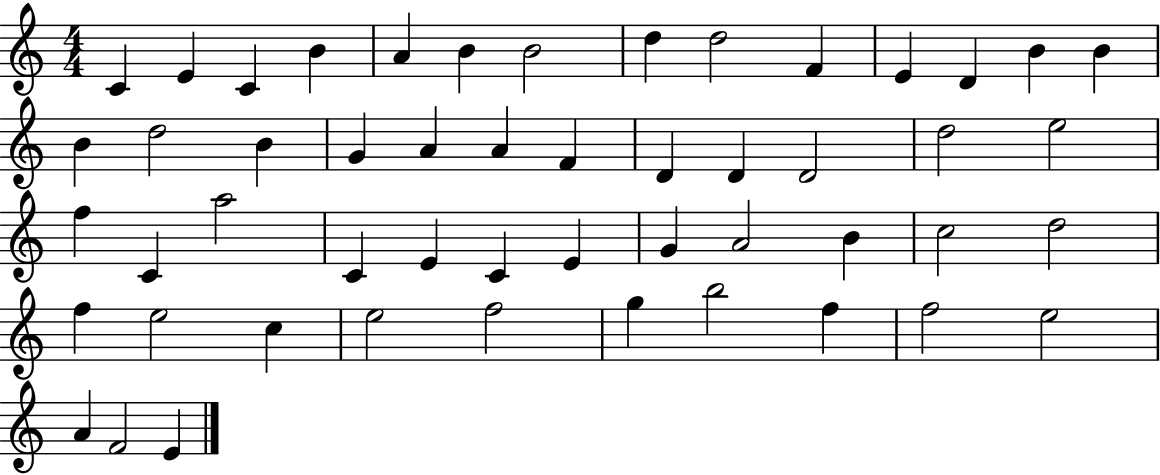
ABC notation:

X:1
T:
M:4/4
L:1/8
K:C
C2 E2 C2 B2 | A2 B2 B4 | d2 d4 F2 | E2 D2 B2 B2 |
B2 d4 B2 | G2 A2 A2 F2 | D2 D2 D4 | d4 e4 |
f2 C2 a4 | C2 E2 C2 E2 | G2 A4 B2 | c4 d4 |
f2 e4 c2 | e4 f4 | g2 b4 f2 | f4 e4 |
A2 F4 E2 |]